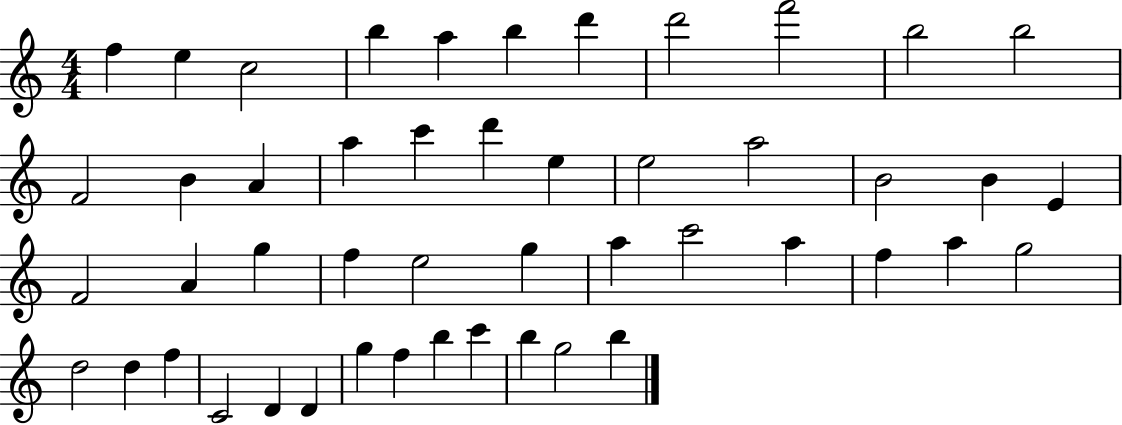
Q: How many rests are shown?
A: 0